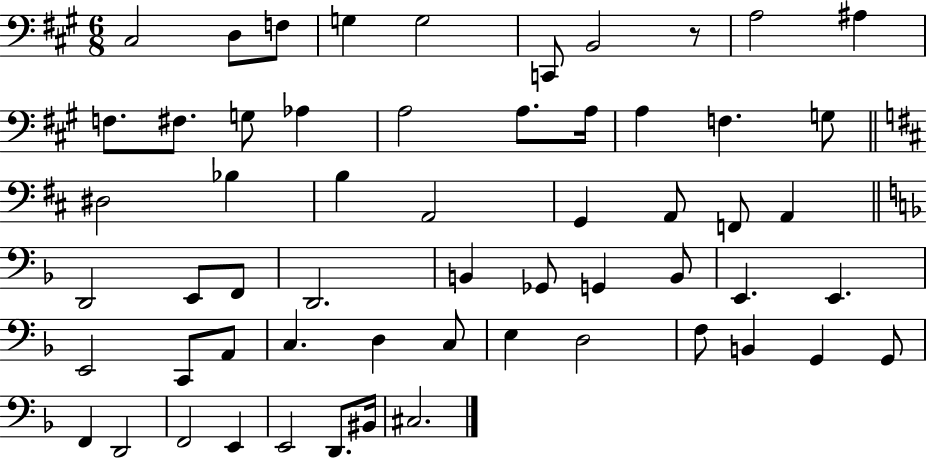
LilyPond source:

{
  \clef bass
  \numericTimeSignature
  \time 6/8
  \key a \major
  cis2 d8 f8 | g4 g2 | c,8 b,2 r8 | a2 ais4 | \break f8. fis8. g8 aes4 | a2 a8. a16 | a4 f4. g8 | \bar "||" \break \key b \minor dis2 bes4 | b4 a,2 | g,4 a,8 f,8 a,4 | \bar "||" \break \key d \minor d,2 e,8 f,8 | d,2. | b,4 ges,8 g,4 b,8 | e,4. e,4. | \break e,2 c,8 a,8 | c4. d4 c8 | e4 d2 | f8 b,4 g,4 g,8 | \break f,4 d,2 | f,2 e,4 | e,2 d,8. bis,16 | cis2. | \break \bar "|."
}